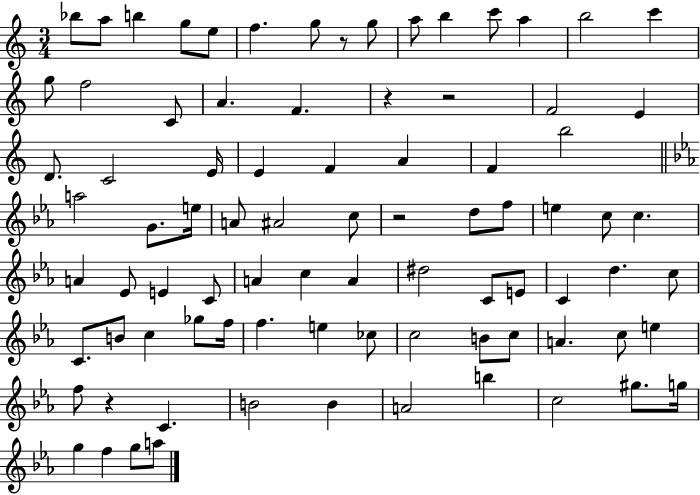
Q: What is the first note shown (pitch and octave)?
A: Bb5